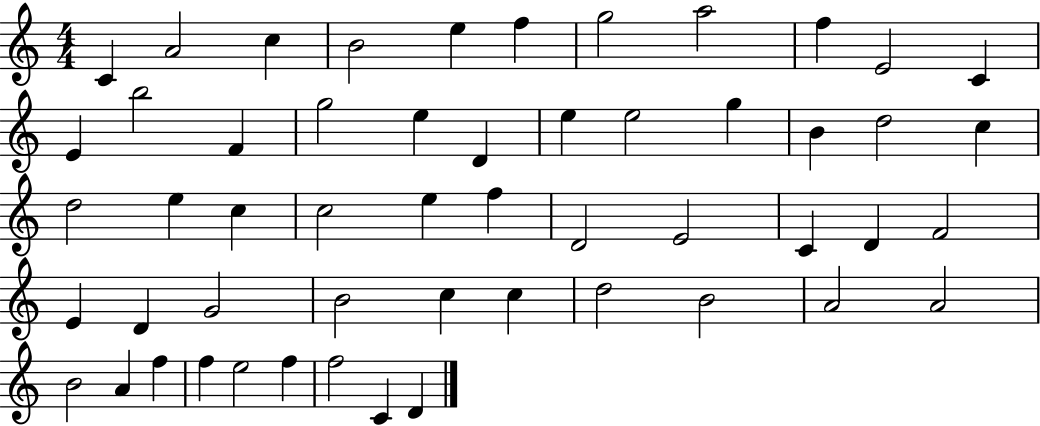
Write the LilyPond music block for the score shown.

{
  \clef treble
  \numericTimeSignature
  \time 4/4
  \key c \major
  c'4 a'2 c''4 | b'2 e''4 f''4 | g''2 a''2 | f''4 e'2 c'4 | \break e'4 b''2 f'4 | g''2 e''4 d'4 | e''4 e''2 g''4 | b'4 d''2 c''4 | \break d''2 e''4 c''4 | c''2 e''4 f''4 | d'2 e'2 | c'4 d'4 f'2 | \break e'4 d'4 g'2 | b'2 c''4 c''4 | d''2 b'2 | a'2 a'2 | \break b'2 a'4 f''4 | f''4 e''2 f''4 | f''2 c'4 d'4 | \bar "|."
}